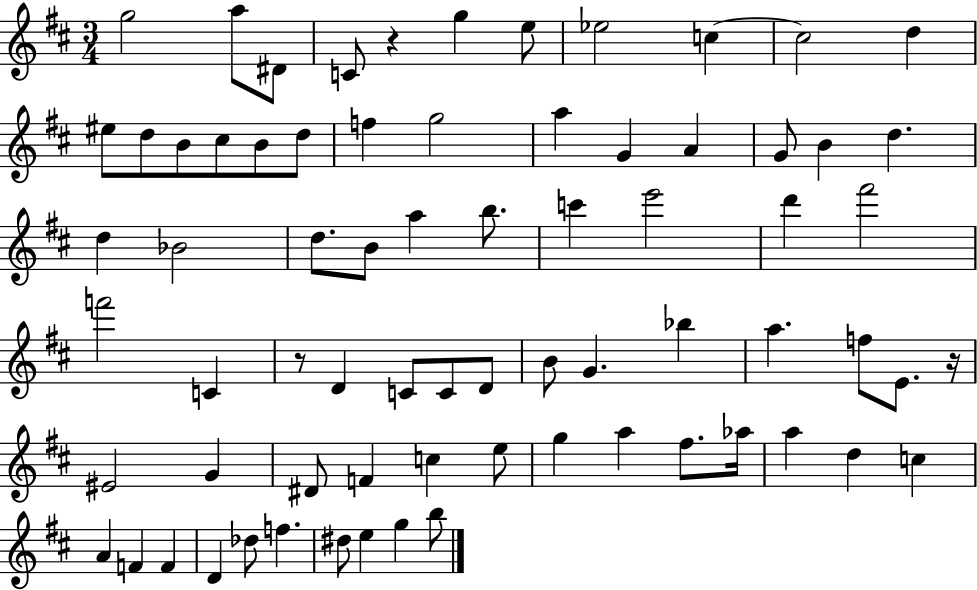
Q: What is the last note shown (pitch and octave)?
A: B5